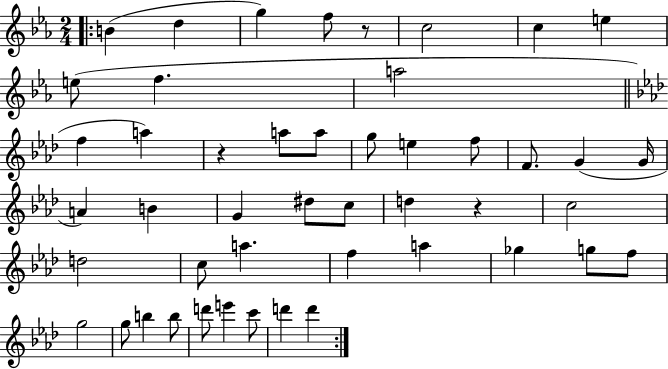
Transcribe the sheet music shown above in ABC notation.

X:1
T:
M:2/4
L:1/8
K:Eb
|: (=B2 d2 | g2) f z | c4 | c2 =e2 |
(=e f3 | =a4 ||
K:Ab
f2 =a2) | z2 =a =a | g =e2 f | F3/2 (G2 G/2 |
=A2) =B2 | G2 ^d c | =d2 z2 | c4 |
=d4 | c =a3 | f2 =a2 | _g2 =g f |
g4 | g =b2 =b | =d' =e'2 c' | =d'2 =d'2 :|